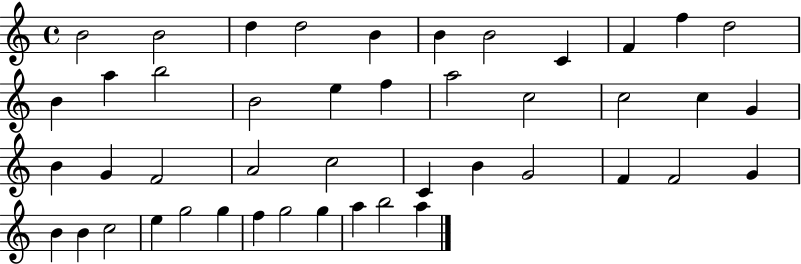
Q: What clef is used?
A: treble